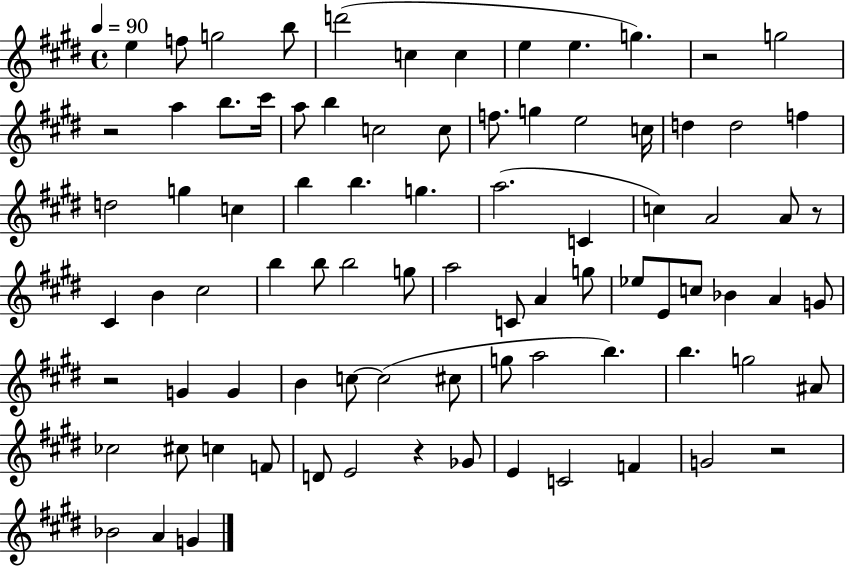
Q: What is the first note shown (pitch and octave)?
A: E5